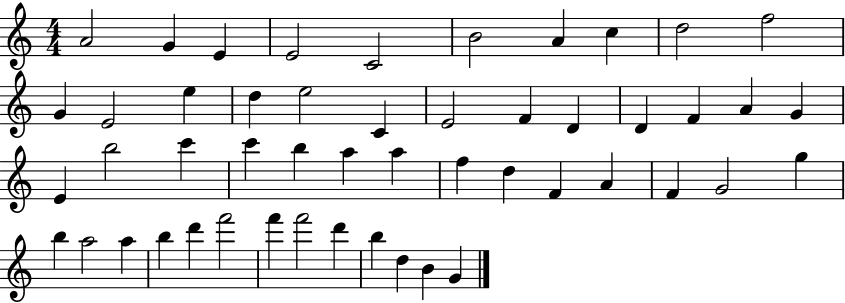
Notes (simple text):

A4/h G4/q E4/q E4/h C4/h B4/h A4/q C5/q D5/h F5/h G4/q E4/h E5/q D5/q E5/h C4/q E4/h F4/q D4/q D4/q F4/q A4/q G4/q E4/q B5/h C6/q C6/q B5/q A5/q A5/q F5/q D5/q F4/q A4/q F4/q G4/h G5/q B5/q A5/h A5/q B5/q D6/q F6/h F6/q F6/h D6/q B5/q D5/q B4/q G4/q